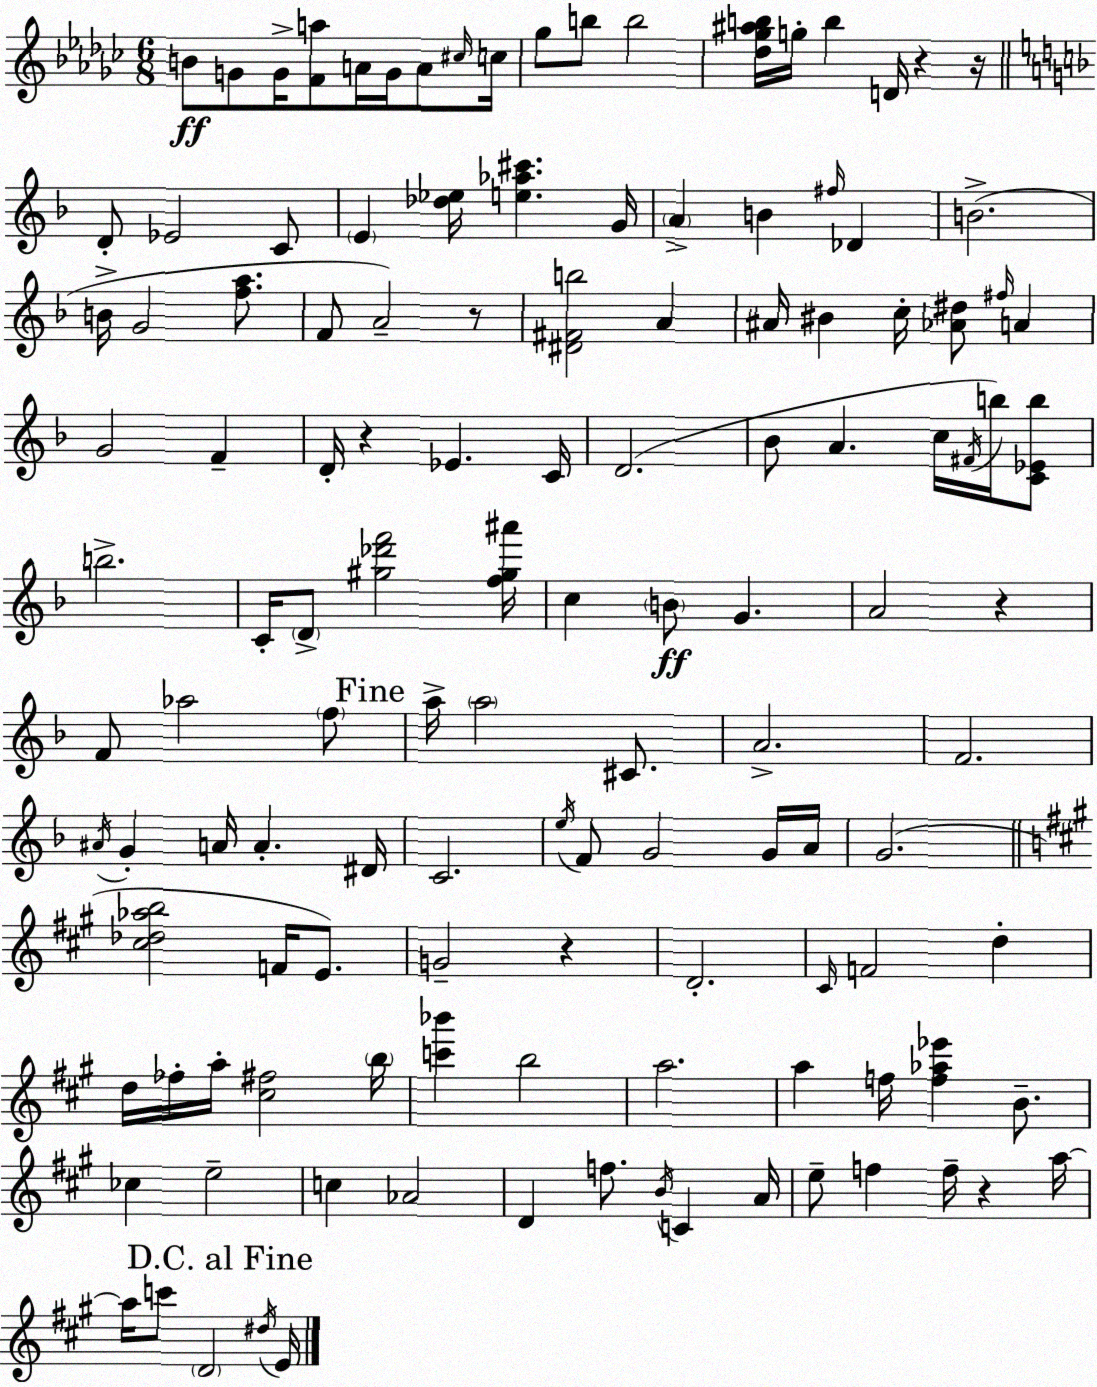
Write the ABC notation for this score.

X:1
T:
M:6/8
L:1/8
K:Ebm
!ff!=B =G !accent!=G/2 [F=a] =A/2 =G/2 =A {^c/2} =c/2 | g =b =b4 | [dg^a=b]/2 .=g/2 =b2 =D/2 z2 z/2 ||
K:F
.D _E4 C | E2 [_d_e]/2 [=e_a^c']3 G/2 | !accent!A2 =B2 {^f/2} _D2 | (!accent!=B6 |
!accent!=B/2 G4 [fa]3/2 | F !tenuto!A4) z | [^D^F=b]4 A2 | ^A/2 ^B2 .c/2 [_A^d] {^f/2} =A2 |
G4 !tenuto!F2 | .D/2 z2 _E3 C/2 | (D6 | B A3 c/2 {/^F/2} =b/2) [C_E=b] |
!accent!=b6 | .C/2 !accent!D [^g_d'f']4 [f^g^a']/2 | c2 !ff!=B G3 | A4 z2 |
F _a4 f "^Fine"| !accent!a/2 a4 ^C3/2 | !accent!A6 | F6 |
{/^A/2} .G2 =A/2 .=A3 ^D/2 | C6 | {/e/2} F G4 G/2 A/2 | (G6 ||
K:A
[c_d_ab]4 =F/2 E3/2) | !tenuto!=G4 z2 | .D6 | {C/2} =F4 .d2 |
d/2 ._f/2 .a/2 [c^f]4 b/2 | [=c'_b']2 =b4 | a6 | a2 =f/2 [=f_a_e']2 !tenuto!B3/2 |
_c2 !tenuto!e4 | =c2 _A4 | D2 =f3/2 {/B/2} =C2 A/2 | !tenuto!e =f2 !tenuto!=f/2 z2 a/2- |
a/2 =c' D4 {/^d/2} E/2 "^D.C. al Fine"|]